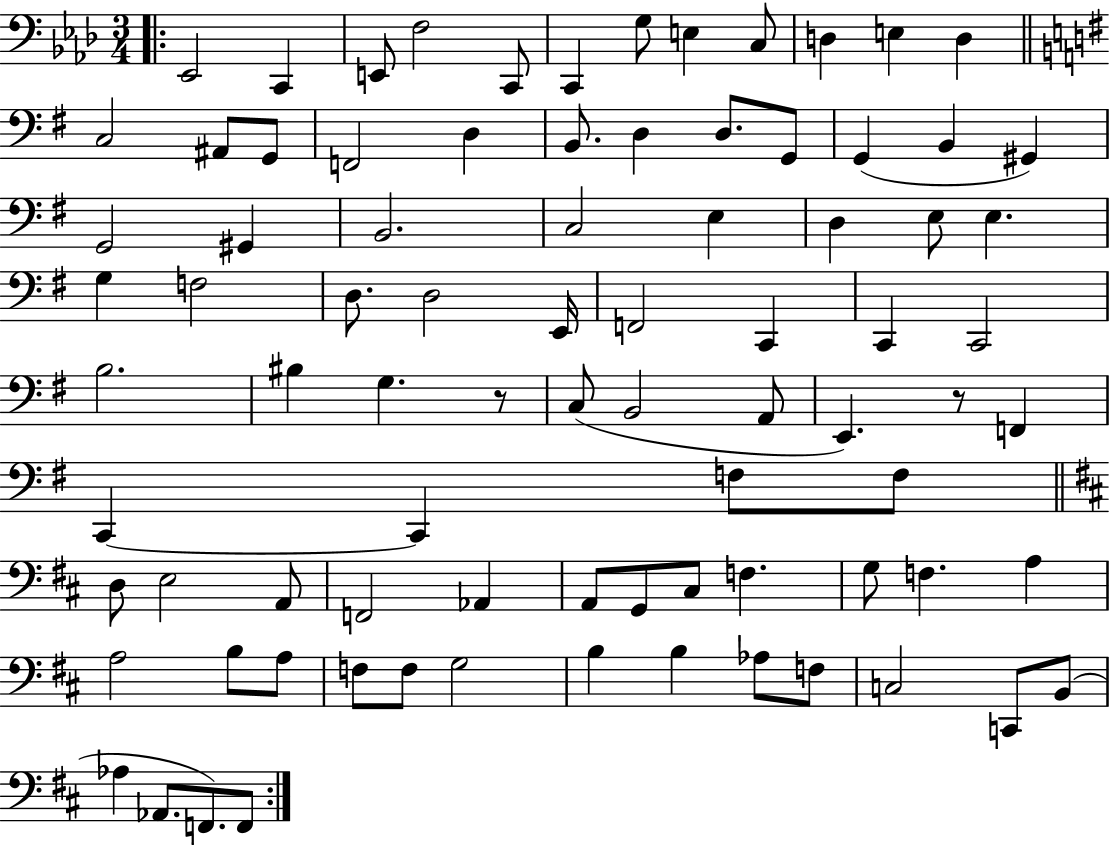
Eb2/h C2/q E2/e F3/h C2/e C2/q G3/e E3/q C3/e D3/q E3/q D3/q C3/h A#2/e G2/e F2/h D3/q B2/e. D3/q D3/e. G2/e G2/q B2/q G#2/q G2/h G#2/q B2/h. C3/h E3/q D3/q E3/e E3/q. G3/q F3/h D3/e. D3/h E2/s F2/h C2/q C2/q C2/h B3/h. B#3/q G3/q. R/e C3/e B2/h A2/e E2/q. R/e F2/q C2/q C2/q F3/e F3/e D3/e E3/h A2/e F2/h Ab2/q A2/e G2/e C#3/e F3/q. G3/e F3/q. A3/q A3/h B3/e A3/e F3/e F3/e G3/h B3/q B3/q Ab3/e F3/e C3/h C2/e B2/e Ab3/q Ab2/e. F2/e. F2/e